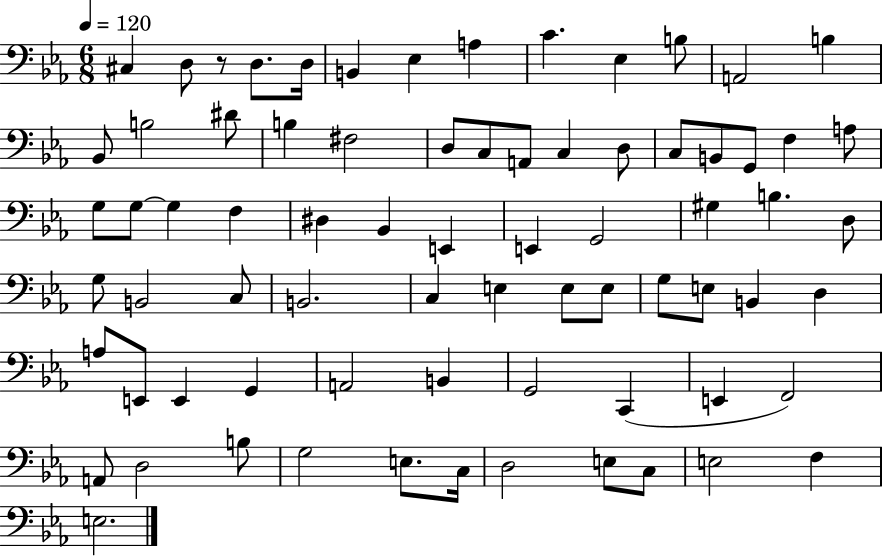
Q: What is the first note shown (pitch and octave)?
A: C#3